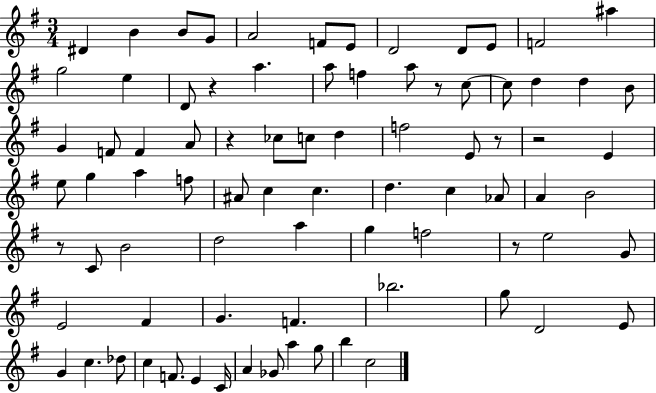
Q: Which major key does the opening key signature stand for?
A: G major